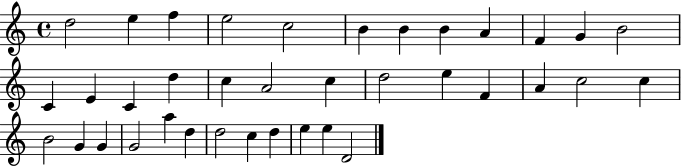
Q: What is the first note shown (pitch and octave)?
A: D5